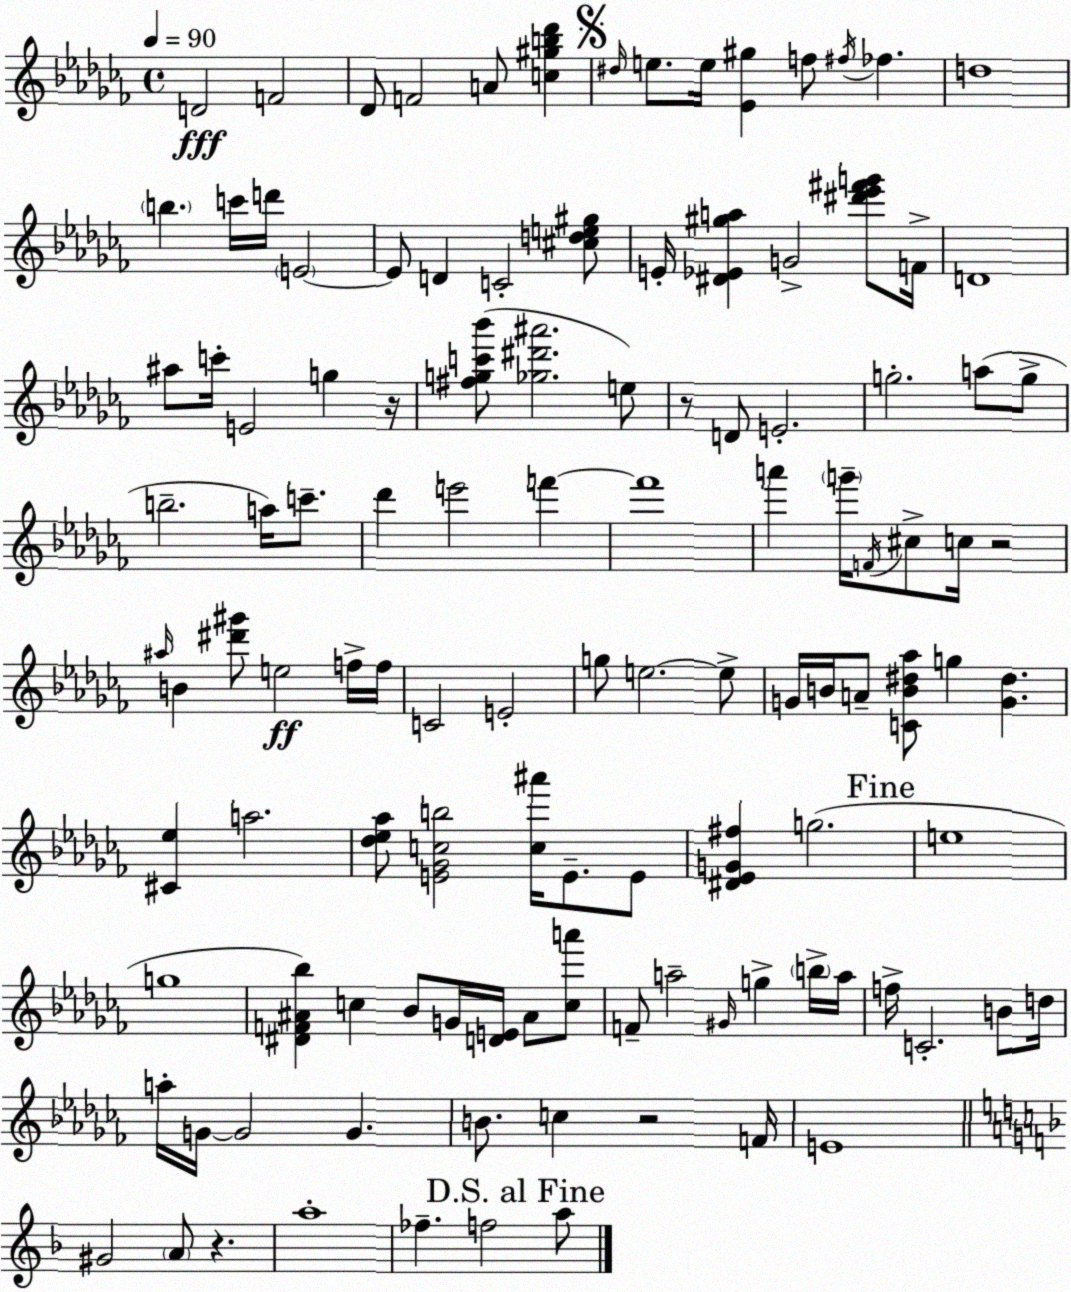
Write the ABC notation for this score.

X:1
T:
M:C
L:1/8
Q:1/4=90
K:Abm
!fff!=D4 =F4 | D =F4 =A [=c^g=bd']2 !segno!| {^d/2} =e3/2 =e/2 [_E^g]2 =f {/^f/2} _f3 | =d8 |
=b3 =c'/2 =d'/2 =E4- | =E =D2 .=C4 [^c=d=e^g] | .=E/2 [^D_E^g=a]2 !accent!=G4 [^d'_e'^f'=g'] !accent!=F/2 | =D8 |
^a .=c'/2 =E4 =g2 z/2 | ([^f=g=c'b'] [_g^d'^a']6 =e) | z =D .=E6 | .=g6 (=a !accent!=g |
!tenuto!=b6 =a/2) !tenuto!=c'3/2 | d'2 =e'4 =f'2- | =f'8 | =a'2 !tenuto!=g'/2 {/=F/2} !accent!^c =c/2 z4 |
{^a/2} =B2 [^d'^g'] !ff!=e4 !accent!=f/2 =f/2 | =C4 .=E4 | =g =e6- !accent!=e | =G/2 =B/2 !tenuto!=A [=C=B^d_a] =g2 [=G^d]3 |
[^Ce]2 =a6 | [dea] [=EG=c=b]4 [=c^a']/2 !tenuto!=E3/2 =E | [^DE=G^f]2 (=g6 "^Fine"| =e8 |
=g8 | [^D=F^Ab]2) =c2 B =G/2 [=D=E]/2 ^A [=c=a'] | !tenuto!=F !tenuto!=a4 {^G/2} !accent!=g2 !accent!=b/2 =a/2 | !accent!=f/2 .=C6 =B =d/2 |
.=a/2 =G/2- =G4 =G3 | =B3/2 =c2 z4 =F/2 | =E8 ||
K:Dm
^G4 A z3 | .a8 | !tenuto!_f3 =f4 a "^D.S. al Fine"|]